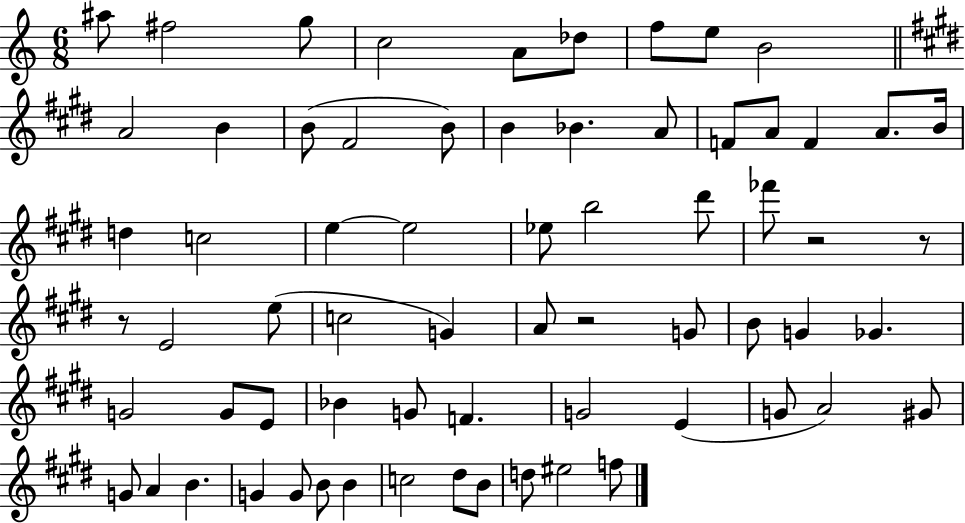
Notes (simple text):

A#5/e F#5/h G5/e C5/h A4/e Db5/e F5/e E5/e B4/h A4/h B4/q B4/e F#4/h B4/e B4/q Bb4/q. A4/e F4/e A4/e F4/q A4/e. B4/s D5/q C5/h E5/q E5/h Eb5/e B5/h D#6/e Fb6/e R/h R/e R/e E4/h E5/e C5/h G4/q A4/e R/h G4/e B4/e G4/q Gb4/q. G4/h G4/e E4/e Bb4/q G4/e F4/q. G4/h E4/q G4/e A4/h G#4/e G4/e A4/q B4/q. G4/q G4/e B4/e B4/q C5/h D#5/e B4/e D5/e E#5/h F5/e